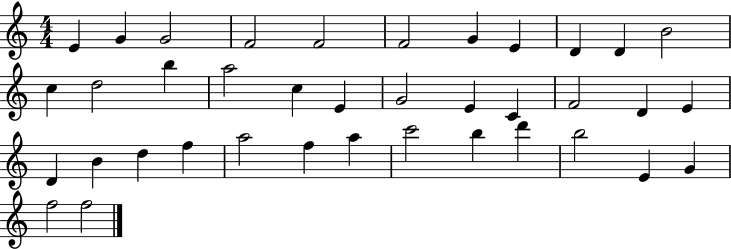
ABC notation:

X:1
T:
M:4/4
L:1/8
K:C
E2 G2 G4 | F4 F4 | F4 G2 E2 | D2 D2 B4 |
c2 d4 b2 | a4 c2 E2 | G4 E2 C2 | F4 D2 E2 |
D2 B2 d2 f2 | a4 f2 a2 | c'4 b2 d'2 | b4 E2 G2 |
f4 f4 |]